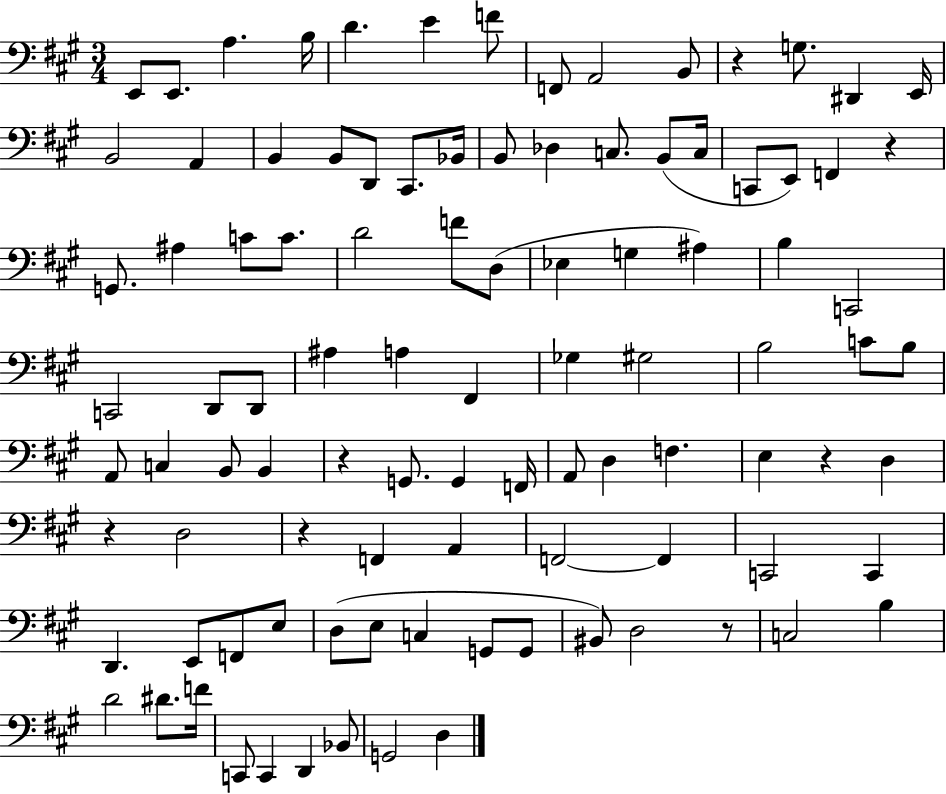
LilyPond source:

{
  \clef bass
  \numericTimeSignature
  \time 3/4
  \key a \major
  e,8 e,8. a4. b16 | d'4. e'4 f'8 | f,8 a,2 b,8 | r4 g8. dis,4 e,16 | \break b,2 a,4 | b,4 b,8 d,8 cis,8. bes,16 | b,8 des4 c8. b,8( c16 | c,8 e,8) f,4 r4 | \break g,8. ais4 c'8 c'8. | d'2 f'8 d8( | ees4 g4 ais4) | b4 c,2 | \break c,2 d,8 d,8 | ais4 a4 fis,4 | ges4 gis2 | b2 c'8 b8 | \break a,8 c4 b,8 b,4 | r4 g,8. g,4 f,16 | a,8 d4 f4. | e4 r4 d4 | \break r4 d2 | r4 f,4 a,4 | f,2~ f,4 | c,2 c,4 | \break d,4. e,8 f,8 e8 | d8( e8 c4 g,8 g,8 | bis,8) d2 r8 | c2 b4 | \break d'2 dis'8. f'16 | c,8 c,4 d,4 bes,8 | g,2 d4 | \bar "|."
}